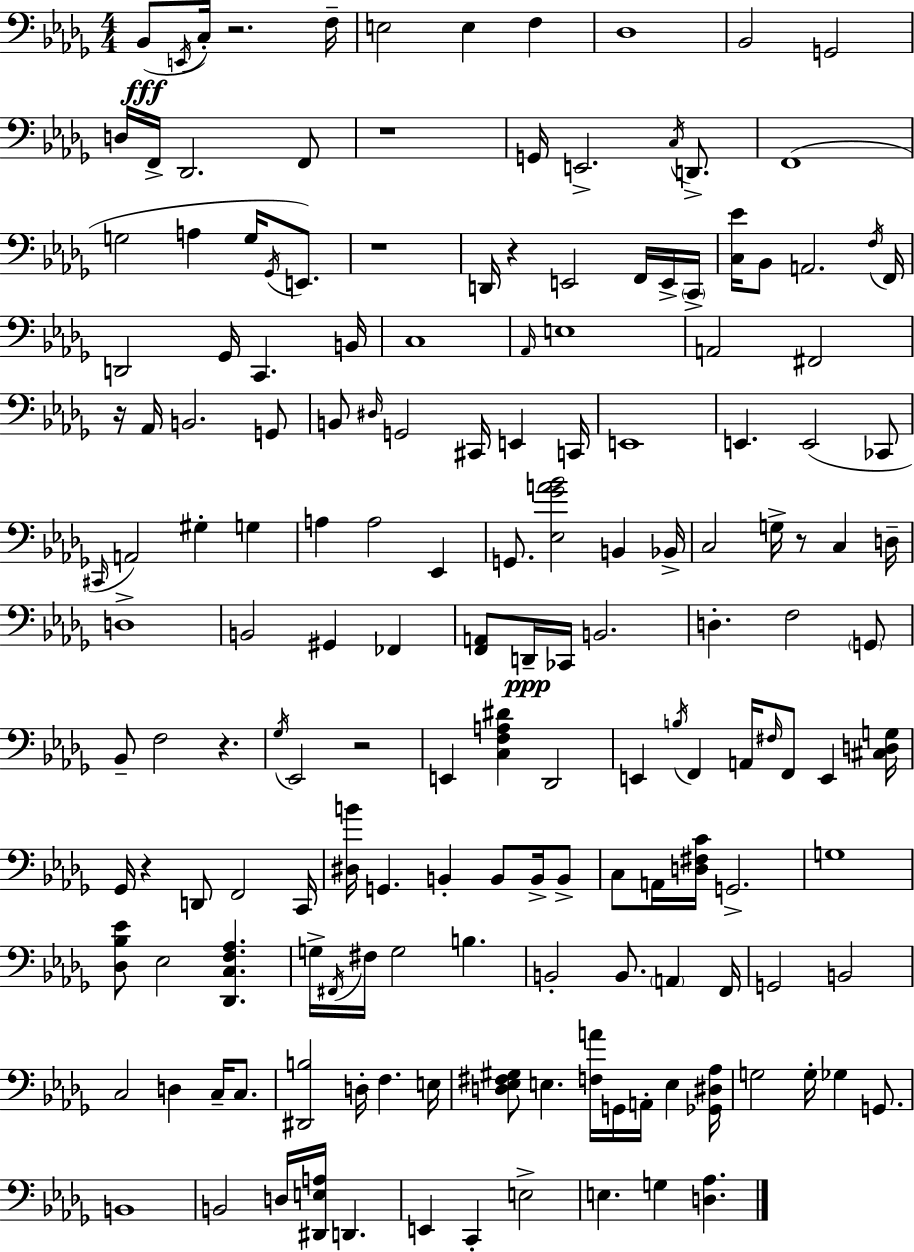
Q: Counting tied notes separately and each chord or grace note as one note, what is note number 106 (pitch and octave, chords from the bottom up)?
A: B2